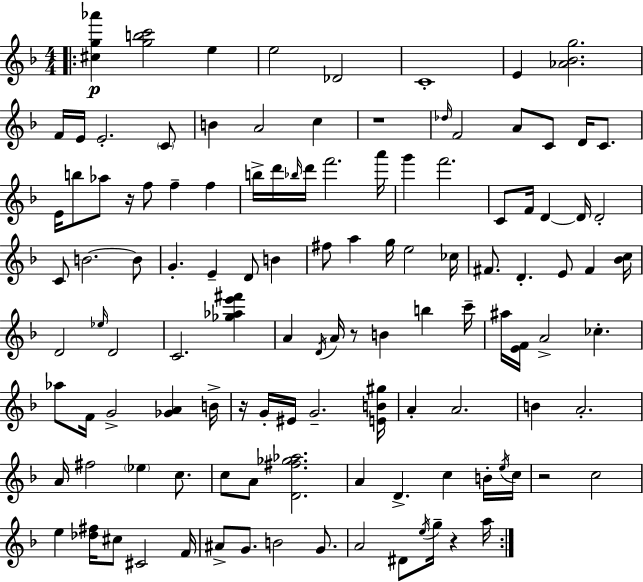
[C#5,G5,Ab6]/q [G5,B5,C6]/h E5/q E5/h Db4/h C4/w E4/q [Ab4,Bb4,G5]/h. F4/s E4/s E4/h. C4/e B4/q A4/h C5/q R/w {Db5/s} F4/h A4/e C4/e D4/s C4/e. E4/s B5/e Ab5/e R/s F5/e F5/q F5/q B5/s D6/s {Bb5/s} D6/s F6/h. A6/s G6/q F6/h. C4/e F4/s D4/q D4/s D4/h C4/e B4/h. B4/e G4/q. E4/q D4/e B4/q F#5/e A5/q G5/s E5/h Cb5/s F#4/e. D4/q. E4/e F#4/q [Bb4,C5]/s D4/h {Eb5/s} D4/h C4/h. [Gb5,Ab5,E6,F#6]/q A4/q {D4/s} A4/s R/e B4/q B5/q C6/s A#5/s [E4,F4]/s A4/h Cb5/q. Ab5/e F4/s G4/h [Gb4,A4]/q B4/s R/s G4/s E#4/s G4/h. [E4,B4,G#5]/s A4/q A4/h. B4/q A4/h. A4/s F#5/h Eb5/q C5/e. C5/e A4/e [D4,F#5,Gb5,Ab5]/h. A4/q D4/q. C5/q B4/s {E5/s} C5/s R/h C5/h E5/q [Db5,F#5]/s C#5/e C#4/h F4/s A#4/e G4/e. B4/h G4/e. A4/h D#4/e {E5/s} G5/s R/q A5/s